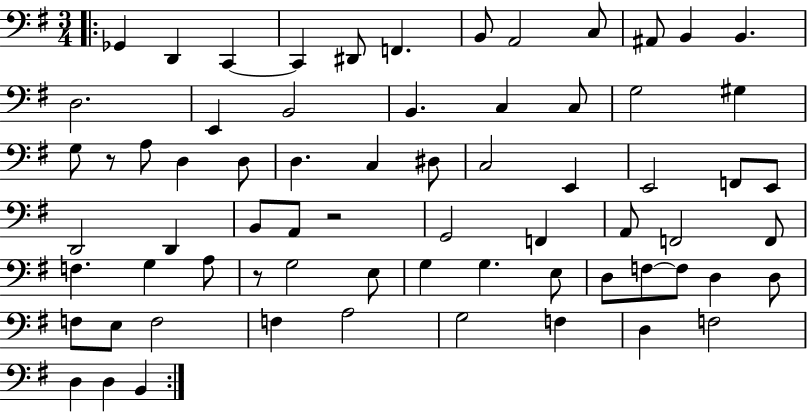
{
  \clef bass
  \numericTimeSignature
  \time 3/4
  \key g \major
  \repeat volta 2 { \bar ".|:" ges,4 d,4 c,4~ | c,4 dis,8 f,4. | b,8 a,2 c8 | ais,8 b,4 b,4. | \break d2. | e,4 b,2 | b,4. c4 c8 | g2 gis4 | \break g8 r8 a8 d4 d8 | d4. c4 dis8 | c2 e,4 | e,2 f,8 e,8 | \break d,2 d,4 | b,8 a,8 r2 | g,2 f,4 | a,8 f,2 f,8 | \break f4. g4 a8 | r8 g2 e8 | g4 g4. e8 | d8 f8~ f8 d4 d8 | \break f8 e8 f2 | f4 a2 | g2 f4 | d4 f2 | \break d4 d4 b,4 | }
}